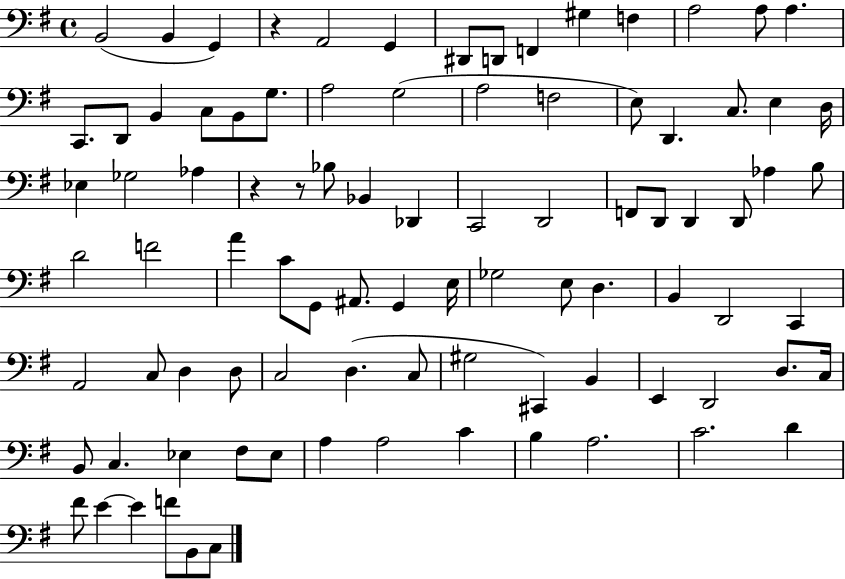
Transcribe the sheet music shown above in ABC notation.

X:1
T:
M:C
L:1/8
K:G clef=bass
(B,,4 B,,2 G,,2) | z2 A,,4 G,,2 | ^D,, =D,, =F,,2 ^G,2 =F,2 | A,4 A, A,3 |
C,,3/2 D,, B,,2 C, B,, G,3/2 | A,4 (G,4 | A,4 =F,4 | E,) D,,3 C,3/2 E,2 D,/2 |
_E,2 _G,4 _A,2 | z2 z _B, _B,,2 _D,,2 | C,,4 D,,4 | =F,, D,, D,,2 D,, _A,2 B, |
D4 =F4 | A2 C G,, ^A,,3/2 G,,2 E,/2 | _G,4 E, D,3 | B,,2 D,,4 C,,2 |
A,,4 C, D,2 D, | C,4 (D,3 C, | ^G,4 ^C,,2) B,,2 | E,,2 D,,4 D,3/2 C,/2 |
B,, C,3 _E,2 F, _E, | A,2 A,4 C2 | B,2 A,6 | C6 D2 |
F E2- E2 =F B,, C, |]